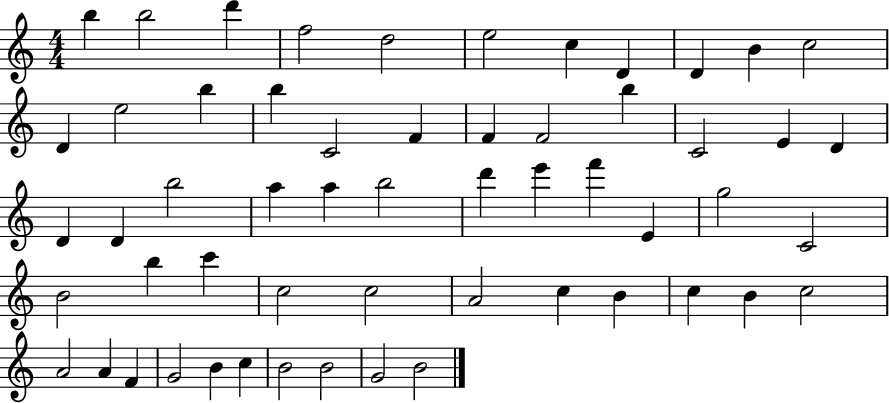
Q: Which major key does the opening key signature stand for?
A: C major